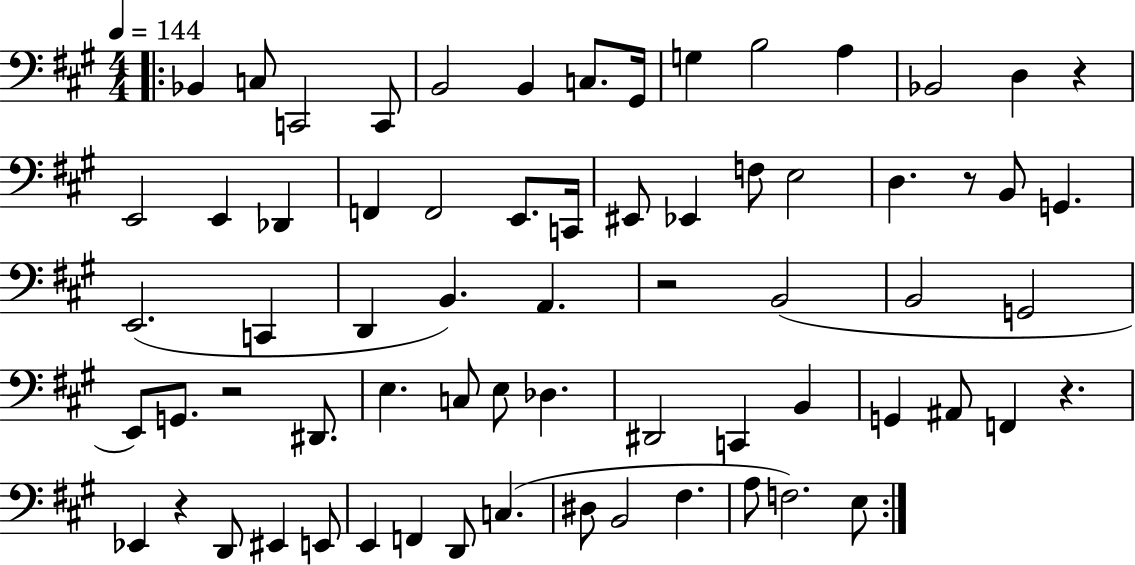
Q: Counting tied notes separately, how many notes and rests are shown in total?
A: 68